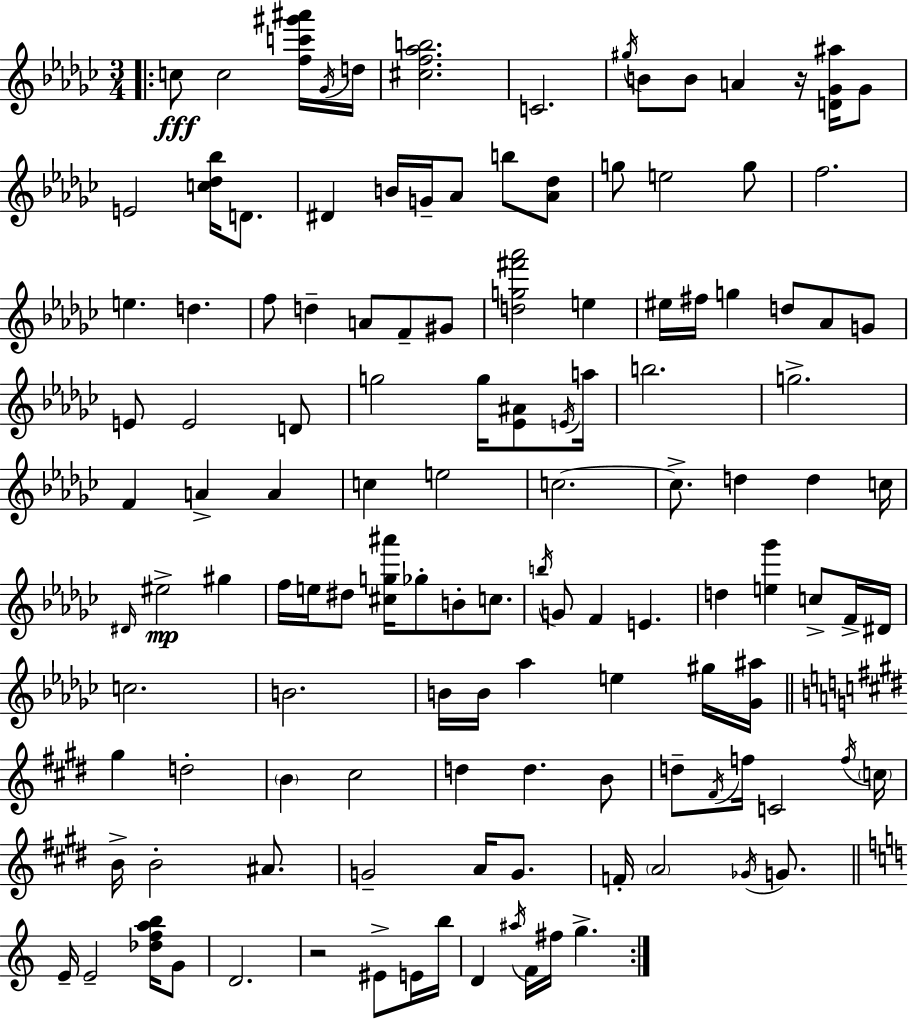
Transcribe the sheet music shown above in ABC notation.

X:1
T:
M:3/4
L:1/8
K:Ebm
|: !fff!=c =c4 [f=c'^g'^a']/2 {/_G/2} =d/2 | [^cfa=b]6 | =C6 | {/^g/2} =B =B =A2 z/2 [=D_G^a]/2 _G |
=E4 [=cdb]/2 =D3/2 | ^D2 =B/2 !tenuto!=G/2 A =b [A_d] | =g =e4 =g | f6 |
=e3 =d3 | f !tenuto!=d2 =A !tenuto!F ^G | [=d=g^f'a']4 =e2 | ^e/2 ^f/2 =g2 =d A =G |
=E =E4 =D | =g4 =g/2 [E^A] {/=E/2} =a/2 | =b6 | !accent!=g6 |
F2 !accent!=A2 =A2 | =c2 =e4 | =c6- | !accent!=c3/2 =d2 =d2 =c/2 |
{^D/2} !mp!!accent!^e4 ^g2 | f/2 =e/2 ^d [^c=g^a']/2 ._g .=B =c3/2 | {/=b/2} =G F2 =E3 | =d2 [=eg']2 !accent!=c !accent!F/2 ^D/2 |
=c6 | =B6 | =B/2 =B/2 a2 =e2 ^g/2 [_G^a]/2 ||
K:E
g2 .=d4 | B2 c4 | =d2 =d3 B | !tenuto!=d {/F/2} =f/2 =C4 {/=f/2} =c/2 |
!accent!B/2 .B4 ^A3/2 | !tenuto!=G4 A/2 =G3/2 | .=F/2 A4 {/_G/2} =G3/2 ||
K:C
!tenuto!E/2 !tenuto!E4 [_dfab]/2 G | D6 | z4 !accent!^E =E/2 b/2 | D2 {/^a/2} F/2 ^f/2 !accent!g3 :|